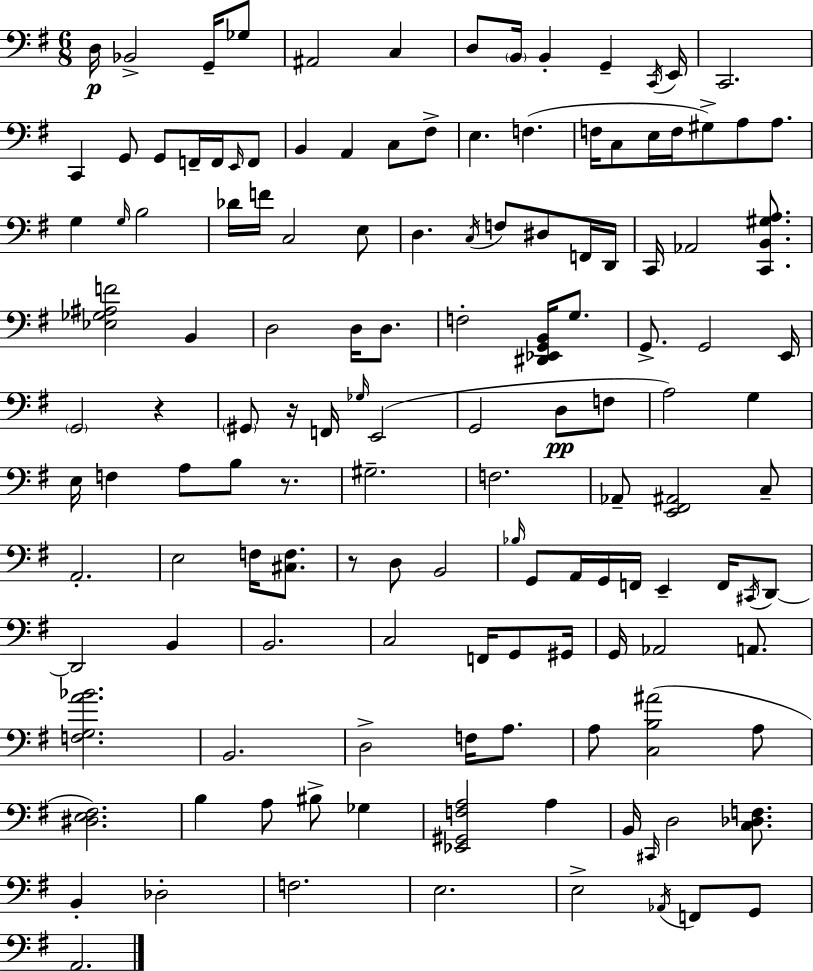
X:1
T:
M:6/8
L:1/8
K:G clef=bass
!p!D,/2 !accent!_B,,4 !tenuto!G,,/2 _G, | ^A,,4 C,2 | D, B,,/2 .B,,2 !tenuto!G,,2 {/C,,/2} E,,/2 | C,,6 |
C,,2 G,, G,, !tenuto!=F,,/2 =F,,/2 {E,,/2} =F,, | B,,2 A,,2 C, !accent!F, | E,3 (=F,3 | =F,/2 C, E,/2 =F,/2 !accent!^G,) A, A,3/2 |
G,2 {G,/2} B,4 | _D/2 =F/2 C,4 E, | D,3 {/C,/2} =F, ^D, =F,,/2 =D,,/2 | C,,/2 _A,,4 [C,,B,,^G,=A,]3/2 |
[_E,_G,^A,=F]4 B,,2 | D,4 D,/2 D,3/2 | .=F,4 [^D,,_E,,G,,B,,]/2 G,3/2 | !accent!G,,3/2 G,,4 E,,/2 |
G,,4 z2 | ^G,, z/2 =F,,/2 {_G,/2} (E,,4 | G,,4 !pp!D, =F, | A,4) G,2 |
E,/2 =F,2 A, B, z3/2 | !tenuto!^G,6 | =F,6 | !tenuto!_A,, [E,,F,,^A,,]4 !tenuto!C, |
.A,,6 | E,4 =F,/2 [^C,=F,]3/2 | z D, B,,4 | {_B,/2} G,, A,,/2 G,,/2 =F,,/2 !tenuto!E,,2 =F,,/2 {/^C,,/2} D,,- |
D,,4 B,,2 | B,,6 | C,4 =F,,/2 G,, ^G,,/2 | G,,/2 _A,,4 =A,,3/2 |
[=F,G,A_B]6 | B,,6 | !accent!D,4 =F,/2 A,3/2 | A, ([C,B,^A]4 =A, |
[^D,E,F,]6) | B,2 A, !accent!^B, _G,2 | [_E,,^G,,=F,A,]4 A,2 | B,,/2 {^C,,/2} D,4 [=C,_D,=F,]3/2 |
.B,,2 ._D,4 | =F,6 | E,6 | !accent!E,4 {/_A,,/2} =F,, G,, |
A,,6 |]